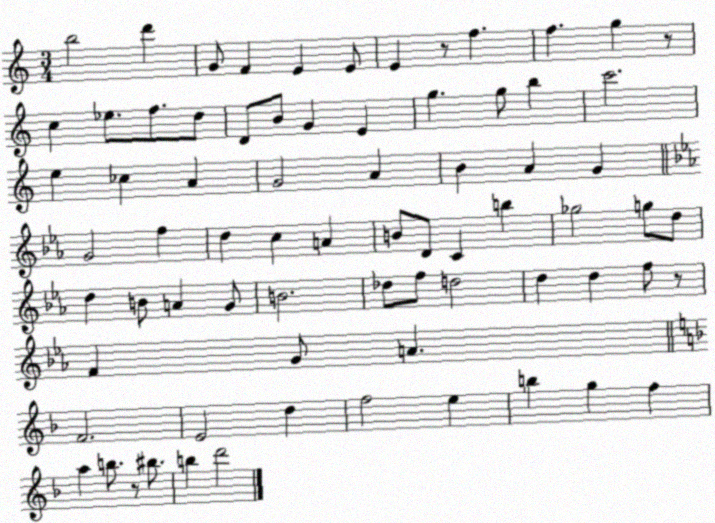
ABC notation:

X:1
T:
M:3/4
L:1/8
K:C
b4 d'2 | G F2 E2 E | E2 z f3 | f3 g2 z |
c2 _e3/2 f3/2 d | D B G2 E2 | g3 g b2 | c'6 |
e2 _c2 A2 | G4 A2 | B2 A2 G2 ||
K:Cm
G4 f2 | d2 c2 =A2 | =B D C2 =b2 | _g4 =g d |
d2 =B =A2 G | =B6 | _d f =d4 | d2 d2 f z |
F2 G =A3 ||
K:F
F6 | E4 d2 | f4 e2 | =b2 g2 f2 |
a2 =b3/2 z ^b3/2 | =b2 d'4 |]